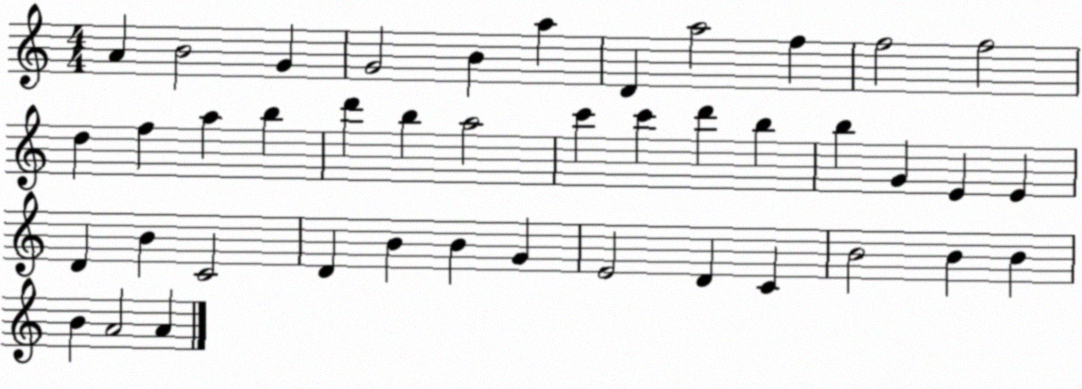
X:1
T:
M:4/4
L:1/8
K:C
A2 B4 G2 | G4 B2 a2 | D2 a4 f2 | f4 f4 |
d2 f2 a2 b2 | d'2 b2 a4 | c'2 c'2 d'2 b2 | b2 G2 E2 E2 |
D2 B2 C4 | D2 B2 B2 G2 | E4 D2 C2 | B4 B2 B2 |
B2 A4 A2 |]